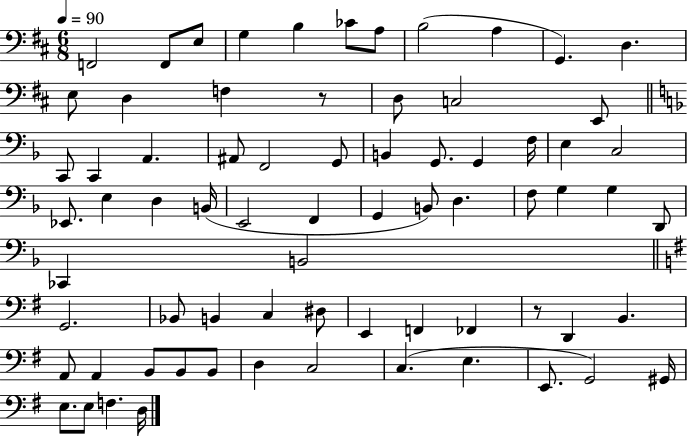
{
  \clef bass
  \numericTimeSignature
  \time 6/8
  \key d \major
  \tempo 4 = 90
  f,2 f,8 e8 | g4 b4 ces'8 a8 | b2( a4 | g,4.) d4. | \break e8 d4 f4 r8 | d8 c2 e,8 | \bar "||" \break \key f \major c,8 c,4 a,4. | ais,8 f,2 g,8 | b,4 g,8. g,4 f16 | e4 c2 | \break ees,8. e4 d4 b,16( | e,2 f,4 | g,4 b,8) d4. | f8 g4 g4 d,8 | \break ces,4 b,2 | \bar "||" \break \key g \major g,2. | bes,8 b,4 c4 dis8 | e,4 f,4 fes,4 | r8 d,4 b,4. | \break a,8 a,4 b,8 b,8 b,8 | d4 c2 | c4.( e4. | e,8. g,2) gis,16 | \break e8. e8 f4. d16 | \bar "|."
}